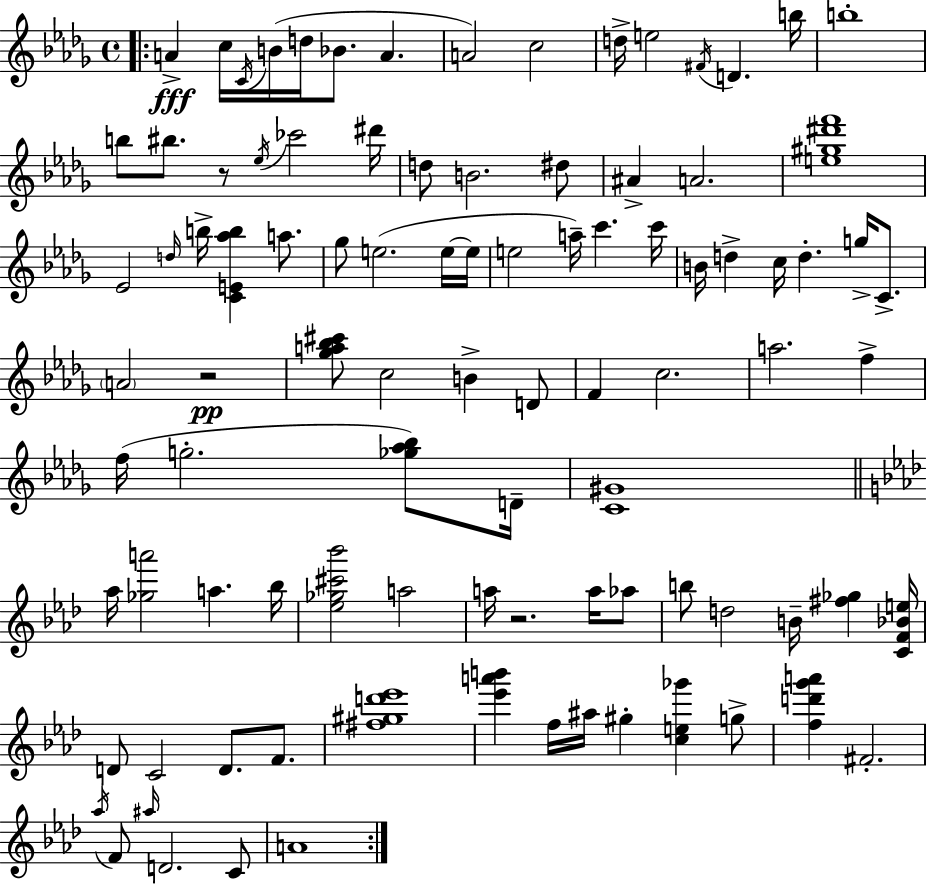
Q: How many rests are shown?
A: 3